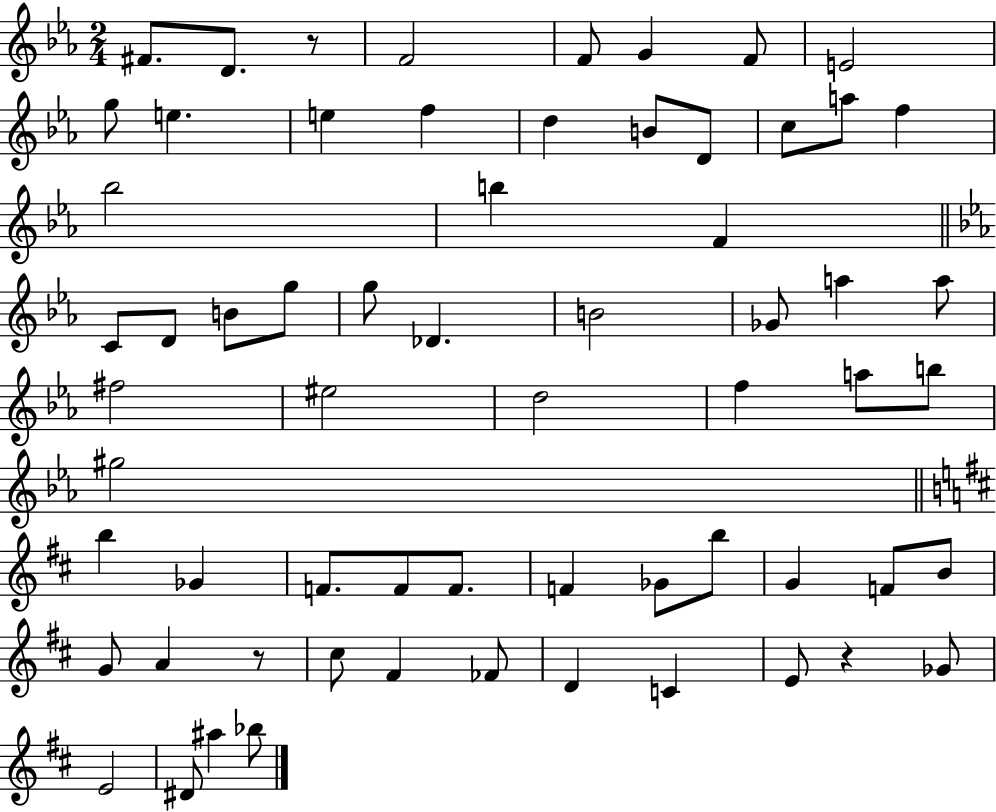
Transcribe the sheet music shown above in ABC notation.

X:1
T:
M:2/4
L:1/8
K:Eb
^F3/2 D3/2 z | F4 | F G2 F | =E4 |
g =e3 | =e2 f2 | d2 =B D | c =a f2 |
b4 | =b2 F2 ||
K:Eb
C D =B g | g _D3 | =B4 | _G =a2 =a |
^f4 | ^e4 | d4 | f2 =a =b |
^g4 ||
K:D
b2 _G2 | =F3/2 =F =F3/2 | =F2 _G b | G2 =F B |
G A2 z | c F2 _F | D2 =C2 | E z2 _G |
E4 | ^D ^a2 _b |]